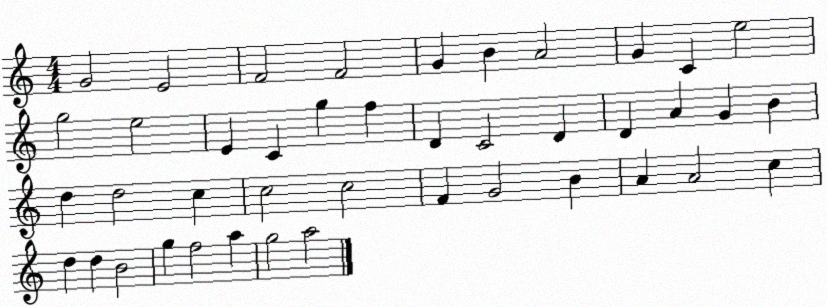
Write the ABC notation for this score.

X:1
T:
M:4/4
L:1/8
K:C
G4 E4 | F4 F4 | G2 B2 A4 | G2 C2 e4 |
g4 e4 | E2 C2 g2 f2 | D2 C4 D2 | D2 A2 G2 B2 |
d2 d4 c2 | c4 c4 | F2 G4 B2 | A2 A4 c2 |
d2 d2 B4 | g2 f4 a2 | g4 a4 |]